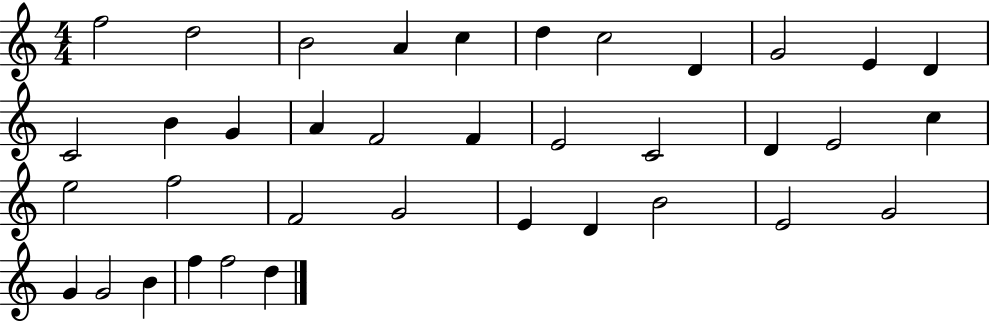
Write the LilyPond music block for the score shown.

{
  \clef treble
  \numericTimeSignature
  \time 4/4
  \key c \major
  f''2 d''2 | b'2 a'4 c''4 | d''4 c''2 d'4 | g'2 e'4 d'4 | \break c'2 b'4 g'4 | a'4 f'2 f'4 | e'2 c'2 | d'4 e'2 c''4 | \break e''2 f''2 | f'2 g'2 | e'4 d'4 b'2 | e'2 g'2 | \break g'4 g'2 b'4 | f''4 f''2 d''4 | \bar "|."
}